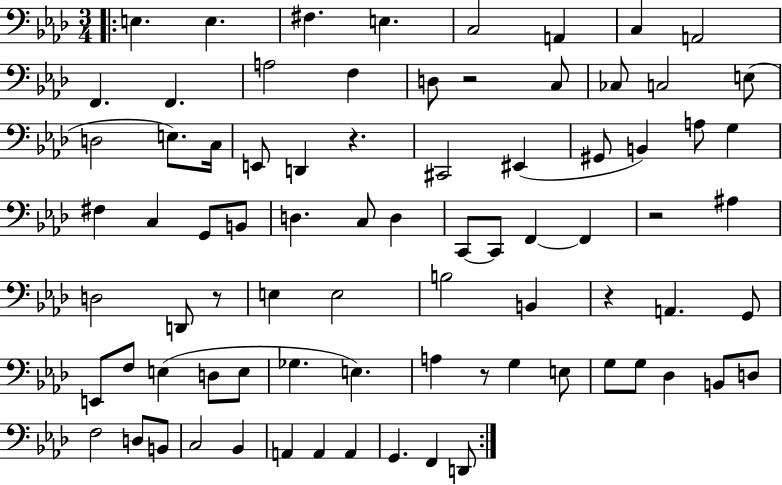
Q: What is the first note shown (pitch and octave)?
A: E3